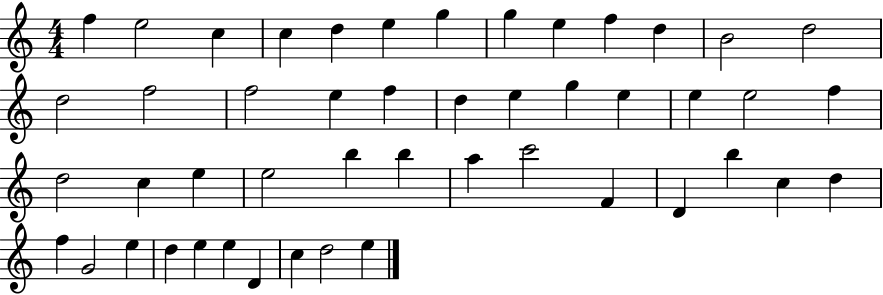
{
  \clef treble
  \numericTimeSignature
  \time 4/4
  \key c \major
  f''4 e''2 c''4 | c''4 d''4 e''4 g''4 | g''4 e''4 f''4 d''4 | b'2 d''2 | \break d''2 f''2 | f''2 e''4 f''4 | d''4 e''4 g''4 e''4 | e''4 e''2 f''4 | \break d''2 c''4 e''4 | e''2 b''4 b''4 | a''4 c'''2 f'4 | d'4 b''4 c''4 d''4 | \break f''4 g'2 e''4 | d''4 e''4 e''4 d'4 | c''4 d''2 e''4 | \bar "|."
}